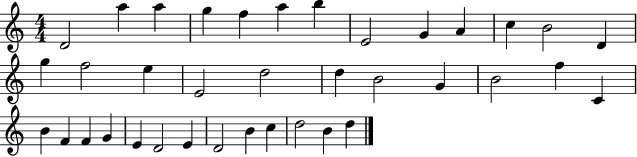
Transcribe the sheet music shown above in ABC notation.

X:1
T:
M:4/4
L:1/8
K:C
D4 a2 a2 | g2 f2 a2 b2 | E4 G2 A2 | c2 B4 D2 |
g2 f4 e2 | E4 d4 | d2 B4 G2 | B4 f2 C2 |
B2 F2 F2 G2 | E2 D4 E2 | D4 B2 c2 | d4 B2 d2 |]